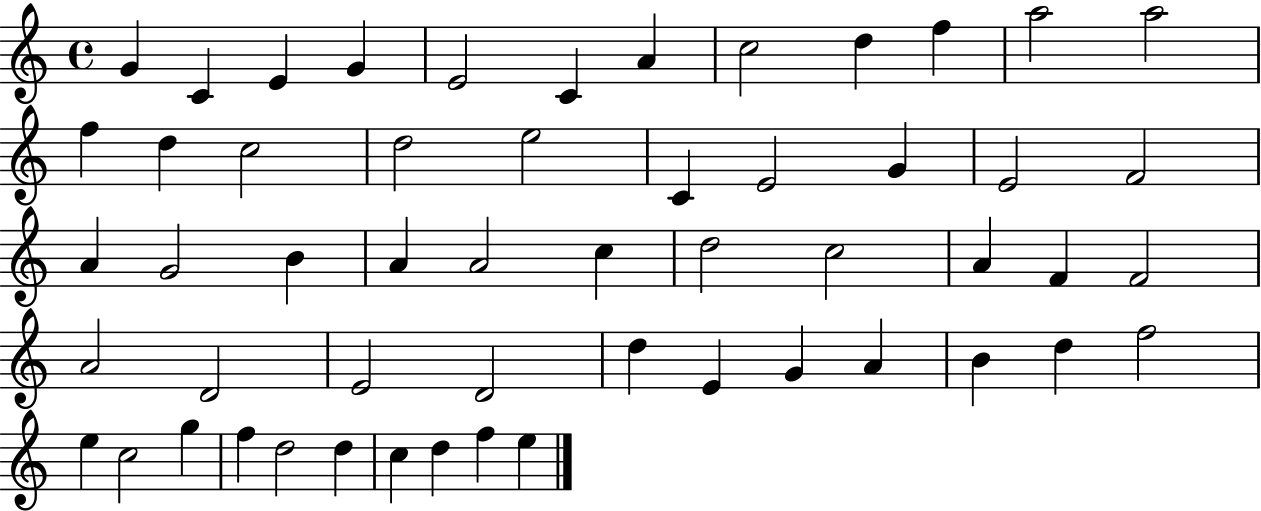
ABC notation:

X:1
T:
M:C
L:1/8
K:C
G2 C2 E2 G2 | E4 C2 A2 | c4 d2 f2 | a4 a4 |
f2 d2 c4 | d4 e4 | C2 E4 G2 | E4 F4 |
A2 G4 B2 | A2 A4 c2 | d4 c4 | A2 F2 F4 |
A4 D4 | E4 D4 | d2 E2 G2 A2 | B2 d2 f4 |
e2 c4 g2 | f2 d4 d2 | c2 d2 f2 e2 |]